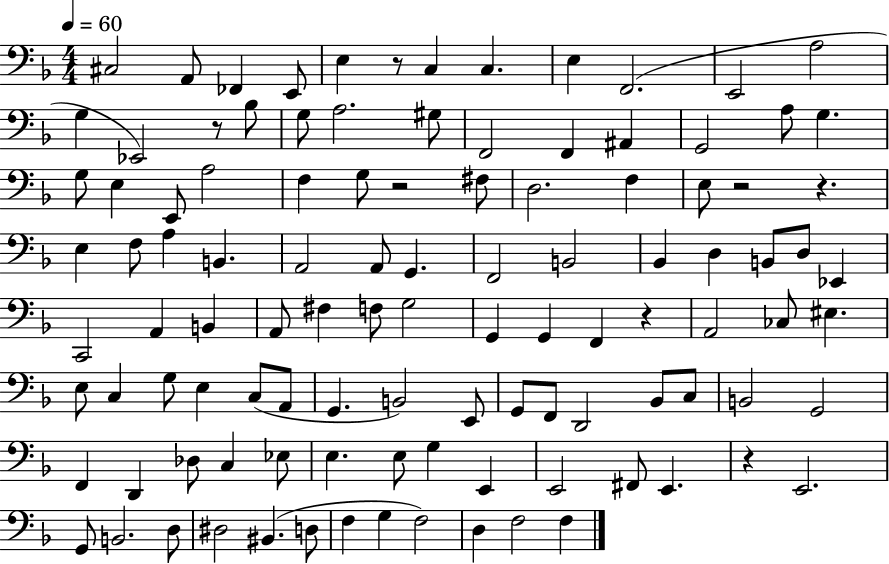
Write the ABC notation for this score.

X:1
T:
M:4/4
L:1/8
Q:1/4=60
K:F clef=bass
^C,4 A,, _F,,2 E,, | E,2 z C,2 C,3 | E,2 (F,,6 | E,,4 A,4 |
G,2 _E,,4) z B, | G, A,6 ^G, | F,,4 F,,2 ^A,,2 | G,,4 A, G,3 |
G, E,2 E,, A,4 | F,2 G, z4 ^F, | D,6 F,2 | E, z4 z3 |
E,2 F, A,2 =B,,3 | A,,4 A,, G,,3 | F,,4 =B,,4 | B,,2 D,2 =B,, D, _E,,2 |
C,,4 A,,2 =B,,2 | A,, ^F,2 =F, G,4 | G,,2 G,,2 F,,2 z2 | A,,4 _C, ^E,3 |
E, C,2 G, E,2 (C, A,, | G,,3 =B,,4) E,, | G,, F,, D,,4 B,, C, | =B,,4 G,,4 |
F,,2 D,,2 _D, C,2 _E, | E,3 E, G,2 E,,2 | E,,4 ^F,, E,,3 | z2 E,,6 |
G,, =B,,6 D, | ^D,4 (^B,,3 =D, | F,2 G,2 F,4) | D,2 F,4 F,2 |]